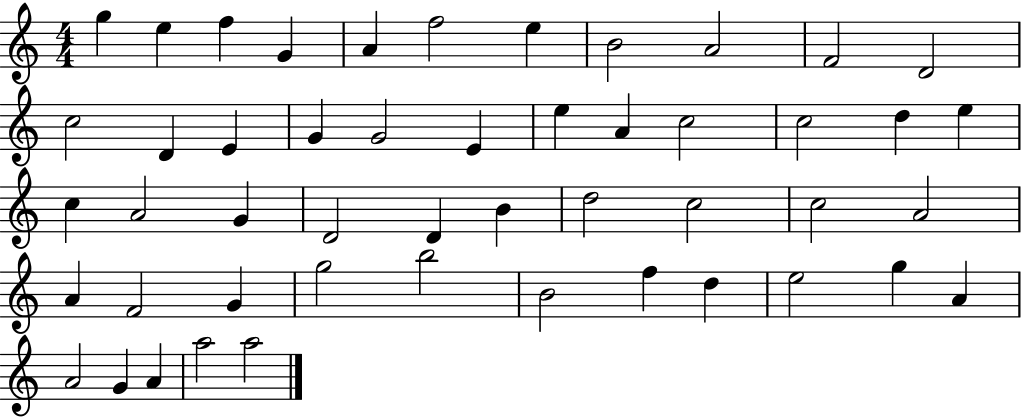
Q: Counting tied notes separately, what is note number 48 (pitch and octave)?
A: A5